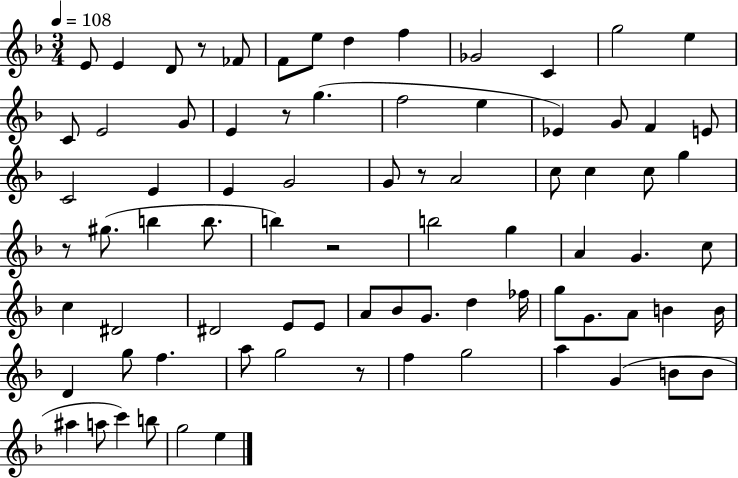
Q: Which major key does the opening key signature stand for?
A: F major